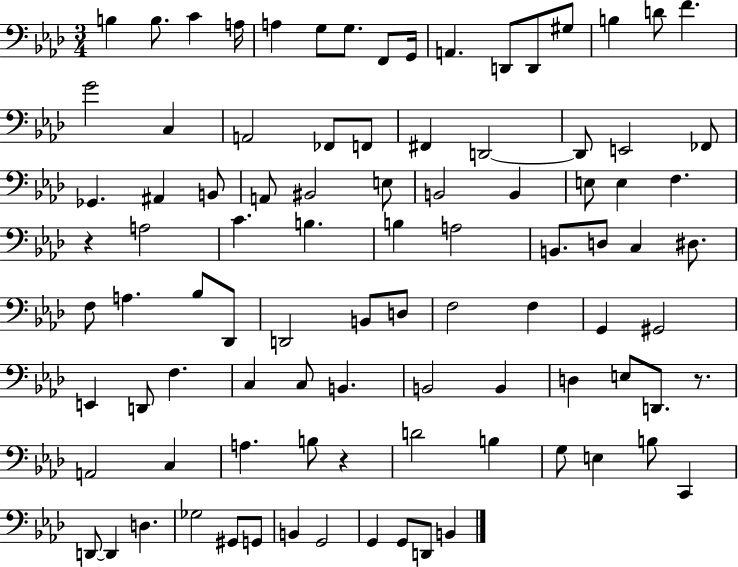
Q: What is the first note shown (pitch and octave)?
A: B3